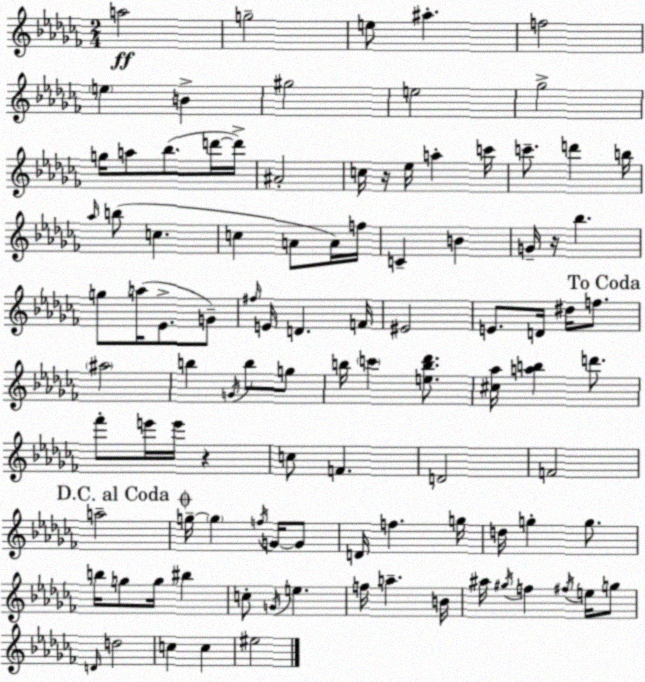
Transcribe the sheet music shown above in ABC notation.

X:1
T:
M:2/4
L:1/8
K:Abm
!ff!=a4 | !tenuto!=g4 | =e .^a3 | =f4 |
=e2 !accent!=B2 | ^g4 | =e4 | !accent!g4 |
=g/2 =a (b3/2 =d'/2- !accent!=d'/2) | .^A4 | =c/2 z/2 e/2 .=a2 =c'/2 | !tenuto!=c'3/2 =d'2 =b/2 |
{a/2} (=b =c3 | =c2 =A =A/2) =f/2 | !tenuto!=C2 =B2 | !tenuto!=G/2 z/2 b3 |
=g (=a/2 !accent!E3/2 !tenuto!=G) | {^f/2} =E/2 =D3 =F/2 | ^E4 | =E3/2 =D/2 ^d/2 =f3/2 "^To Coda"|
^a4 | =b2 {/=G/2} =b =g | =b/2 =c'2 [=e=bd']3/2 | [^ca]/2 [=a=b]2 =d'3/2 |
.f' =e'/2 =e'/2 z2 | =c =F3 | =D4 | =F4 |
!tenuto!=a4 "^D.C. al Coda"| !coda!!tenuto!=g/2- =g2 {/=f/2} =G/2- =G | =D/2 =f3 =g/2 | =d/2 .=g2 =g3/2 |
=b/2 =g =g/2 ^b2 | .=c {/=G/2} =e3 | =f/2 !tenuto!=a3 =B/2 | ^a/2 {/^g/2} =f2 {/^f/2} =e/2 =g |
{=D/2} =d4 | =c2 =c2 | ^e4 |]